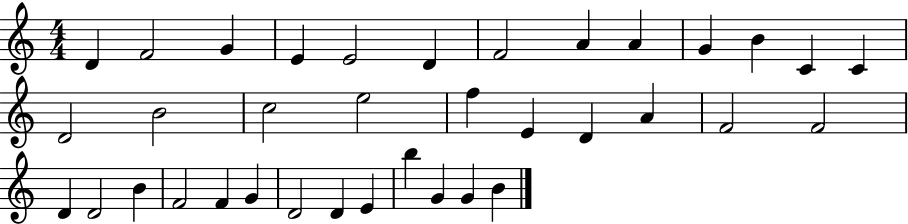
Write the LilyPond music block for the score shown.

{
  \clef treble
  \numericTimeSignature
  \time 4/4
  \key c \major
  d'4 f'2 g'4 | e'4 e'2 d'4 | f'2 a'4 a'4 | g'4 b'4 c'4 c'4 | \break d'2 b'2 | c''2 e''2 | f''4 e'4 d'4 a'4 | f'2 f'2 | \break d'4 d'2 b'4 | f'2 f'4 g'4 | d'2 d'4 e'4 | b''4 g'4 g'4 b'4 | \break \bar "|."
}